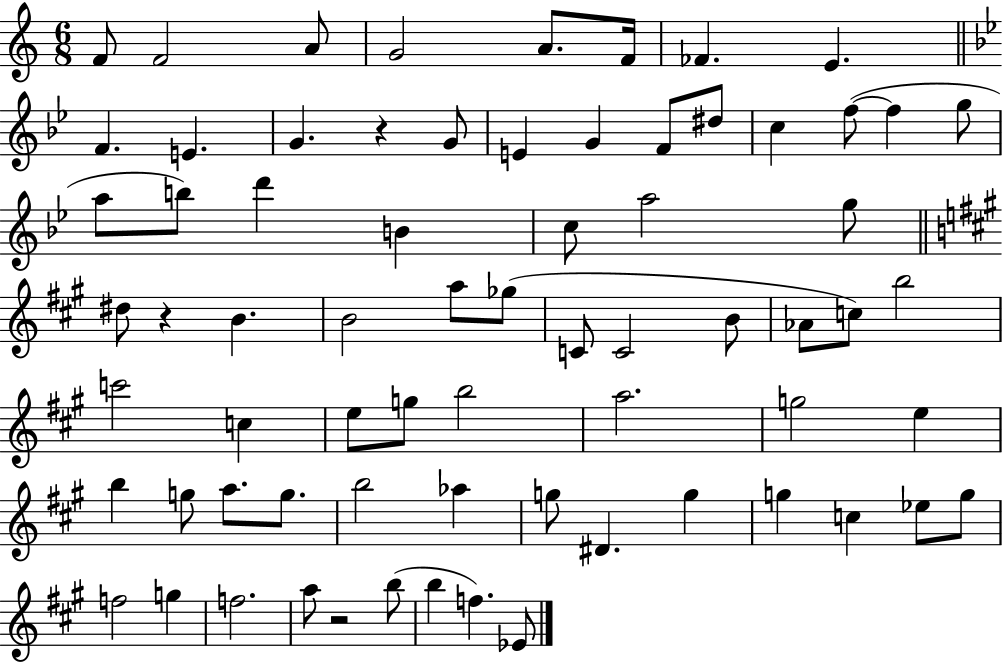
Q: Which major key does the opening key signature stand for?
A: C major